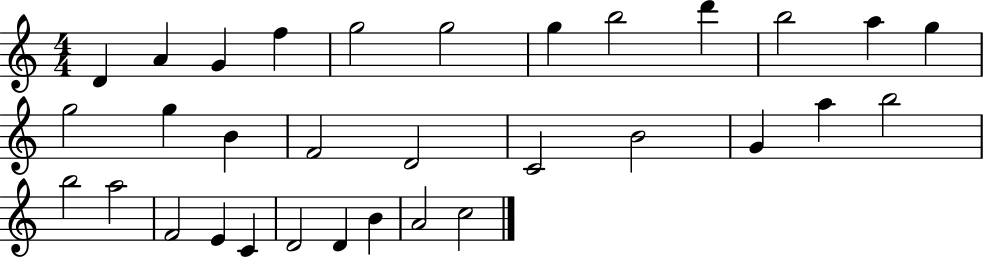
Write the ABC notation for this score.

X:1
T:
M:4/4
L:1/8
K:C
D2 A2 G2 f2 | g4 g4 | g2 b4 d'2 | b4 a2 g2 |
g4 g2 B2 | F4 D4 | C4 B4 | G2 a2 b4 |
b4 a4 | F4 E2 C2 | D4 D2 B2 | A4 c4 |]